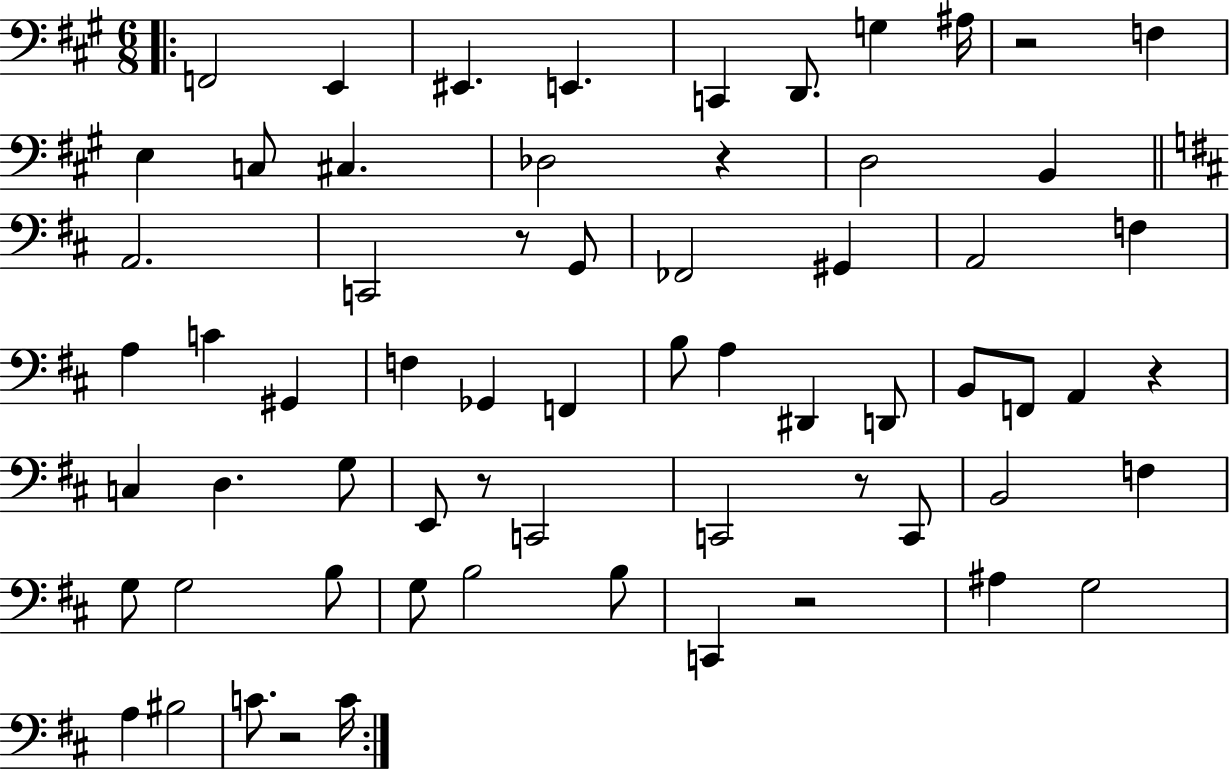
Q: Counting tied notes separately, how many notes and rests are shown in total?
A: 65